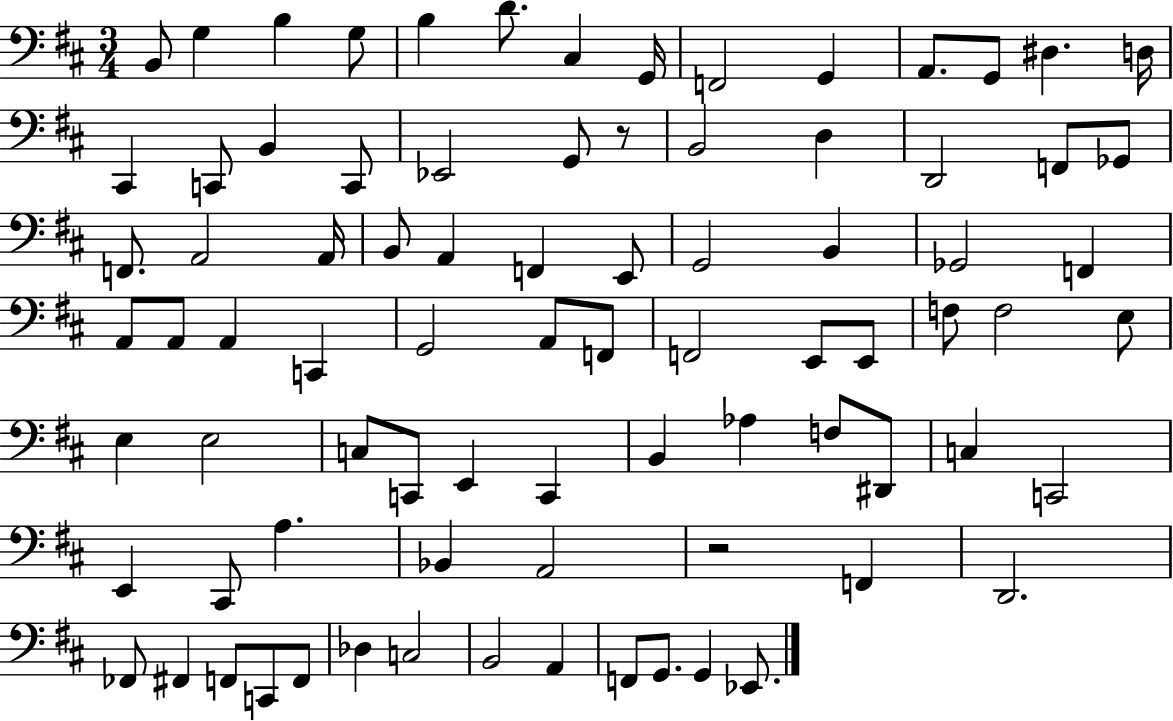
B2/e G3/q B3/q G3/e B3/q D4/e. C#3/q G2/s F2/h G2/q A2/e. G2/e D#3/q. D3/s C#2/q C2/e B2/q C2/e Eb2/h G2/e R/e B2/h D3/q D2/h F2/e Gb2/e F2/e. A2/h A2/s B2/e A2/q F2/q E2/e G2/h B2/q Gb2/h F2/q A2/e A2/e A2/q C2/q G2/h A2/e F2/e F2/h E2/e E2/e F3/e F3/h E3/e E3/q E3/h C3/e C2/e E2/q C2/q B2/q Ab3/q F3/e D#2/e C3/q C2/h E2/q C#2/e A3/q. Bb2/q A2/h R/h F2/q D2/h. Fb2/e F#2/q F2/e C2/e F2/e Db3/q C3/h B2/h A2/q F2/e G2/e. G2/q Eb2/e.